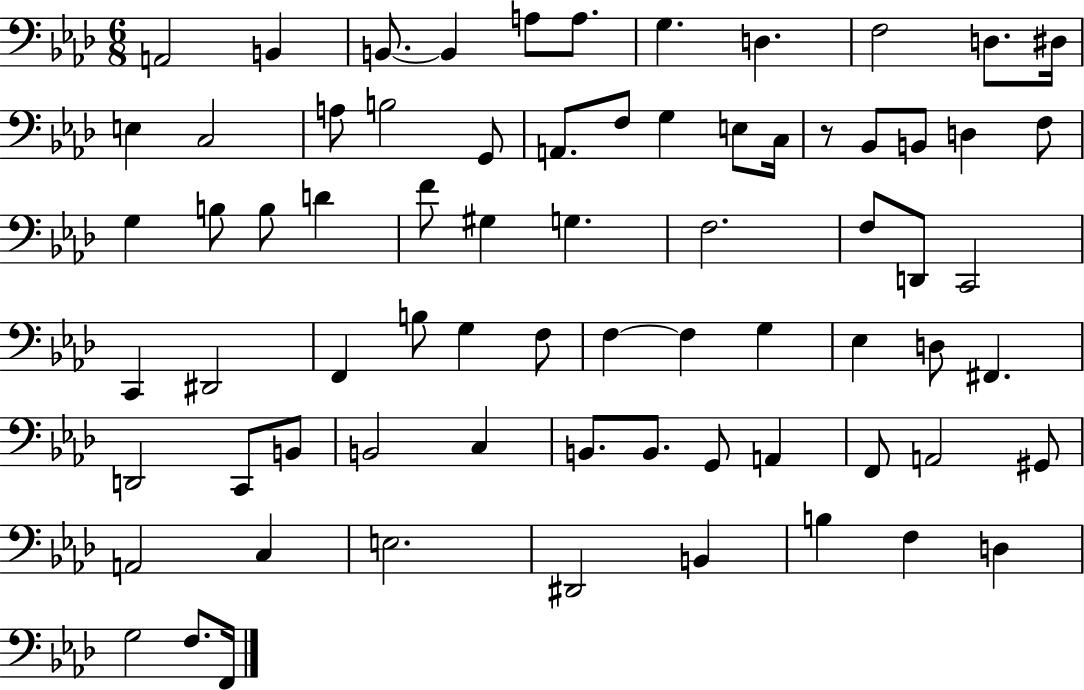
X:1
T:
M:6/8
L:1/8
K:Ab clef=bass
=A,,4 =B,,2 | =B,,3/2- =B,,2 =A, =A,3/2 | G,3 =D,3 | F,4 =D,3/2 ^D,/2 |
=E,2 C,4 | =A, =B,4 G,, | =A,,3/2 F, G,2 =E, C,/2 | z B,, =B,, =D,2 F, |
G,2 =B, =B, =D2 | F ^G,2 =G,3 | F,6 | F, =D,, C,,4 |
C,,2 ^D,,4 | F,,2 =B, G,2 F, | F,2- F,2 G,2 | E,2 =D, ^F,,3 |
=D,,4 C,, =B,, | =B,,4 C,2 | =B,,3/2 =B,,3/2 G,, =A,,2 | F,, =A,,4 ^G,, |
=A,,4 C,2 | =E,6 | ^D,,4 =B,,2 | =B,2 F,2 =D,2 |
G,4 F,3/2 F,,/2 |]